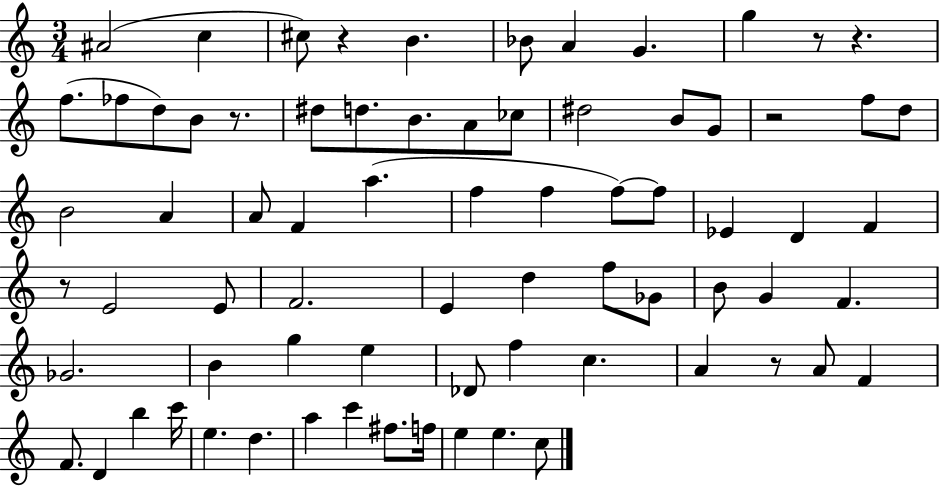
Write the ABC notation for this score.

X:1
T:
M:3/4
L:1/8
K:C
(^A4 c2 | ^c) z2 B3 | _B A2 G3 | g2 z z3 |
(f3/2 _f d) B z3/2 | ^d =d3/2 B3/2 A _c | ^d4 B G | z4 f d |
B4 A2 | A F2 (a3 | f2 f2 f-) f | _E2 D2 F2 |
z E4 E | F6 | E2 d2 f _G | B G2 F3 |
_G6 | B2 g2 e2 | _D f2 c3 | A2 z A F2 |
F3/2 D2 b2 c'/2 | e3 d3 | a2 c'2 ^f3/2 =f/2 | e2 e3 c |]